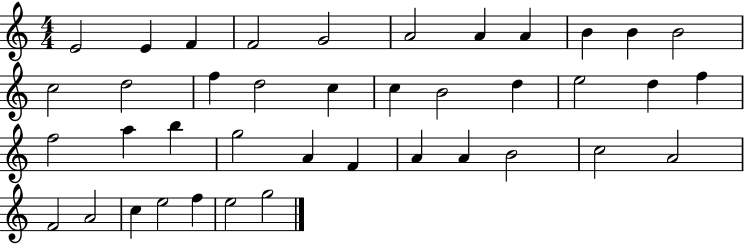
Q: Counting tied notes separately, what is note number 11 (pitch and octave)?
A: B4